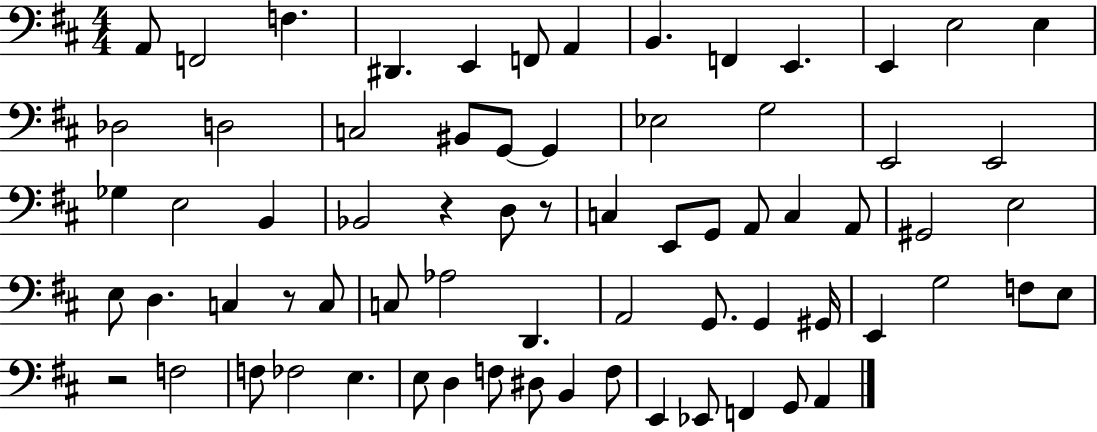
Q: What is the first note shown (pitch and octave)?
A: A2